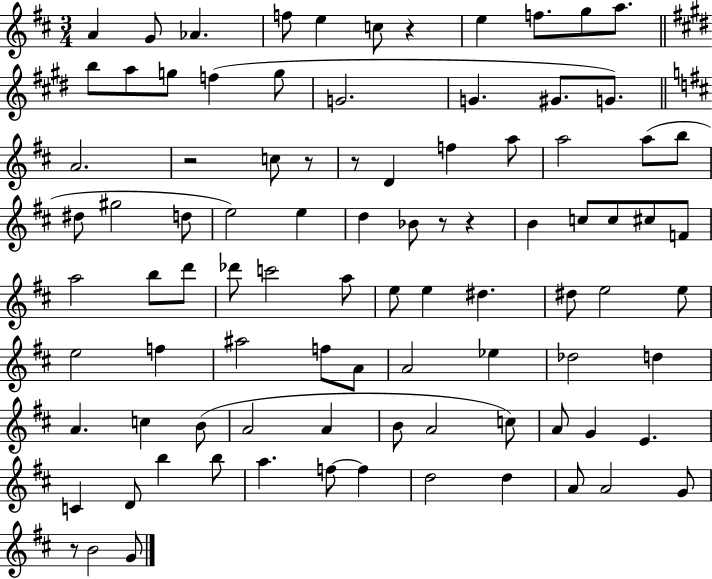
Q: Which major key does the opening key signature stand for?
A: D major